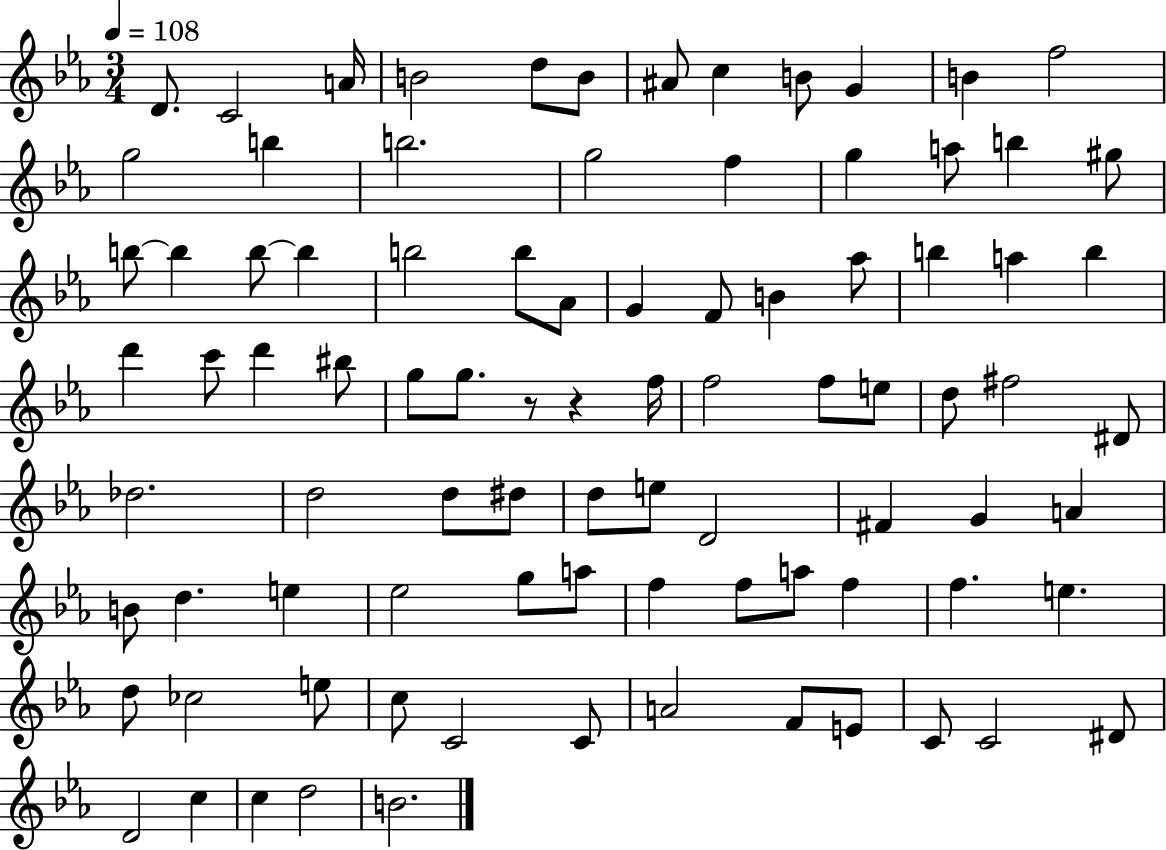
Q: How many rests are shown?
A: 2